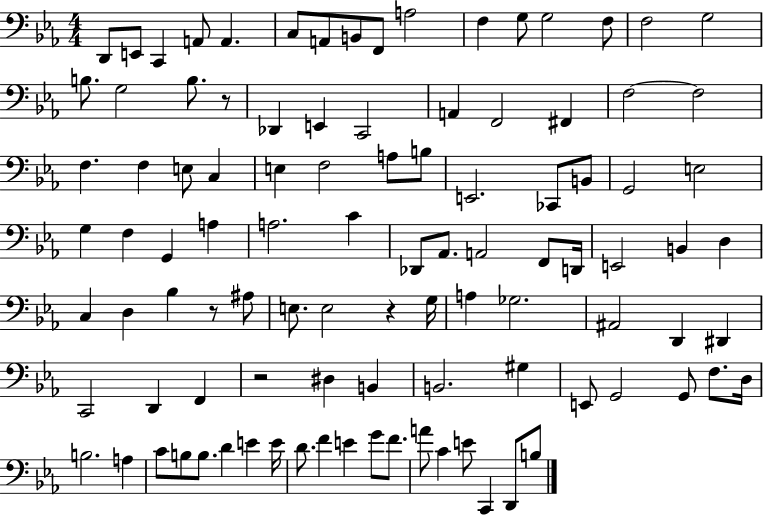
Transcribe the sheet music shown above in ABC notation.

X:1
T:
M:4/4
L:1/8
K:Eb clef=bass
D,, =E,, C,,2 =A,, =A,,3 | C, =A,, =B,, F,, =A,4 | F,2 G, G,4 F, | F,4 G,4 |
=B,3/2 G,4 =B,3/2 z | _D,,2 =E,,2 C,,4 | =A,,2 F,,4 ^F,,2 | F,4- F,4 |
F,3 F,2 =E, C,2 | =E,2 F,4 =A, =B, | =E,,6 _C,, =B,, | G,,4 =E,4 |
G,2 F,2 G,,2 =A,2 | =A,6 C2 | _D,, A,,3/2 =A,,4 F,, =D,,/2 | =E,,4 =B,,2 D,2 |
C,2 D,2 B,2 z ^A, | =E,3/2 =E,4 z2 G,/2 | =A,2 _G,6 | ^A,,4 D,,2 ^D,,2 |
C,,4 D,,2 F,,2 | z4 ^D,2 =B,,2 | =B,,6 ^G,2 | =E,, G,,4 G,, F,3/2 D,/2 |
=B,6 =A,2 | C =B, =B,3/2 D2 =E2 =E/2 | D3/2 F2 =E2 G F3/2 | =A C2 =E C,,2 D,, =B, |]